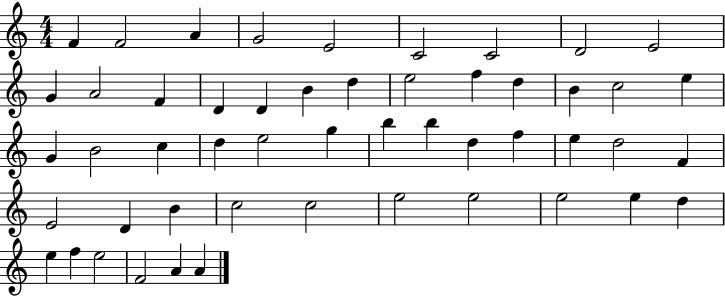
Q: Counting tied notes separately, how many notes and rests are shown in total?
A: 51